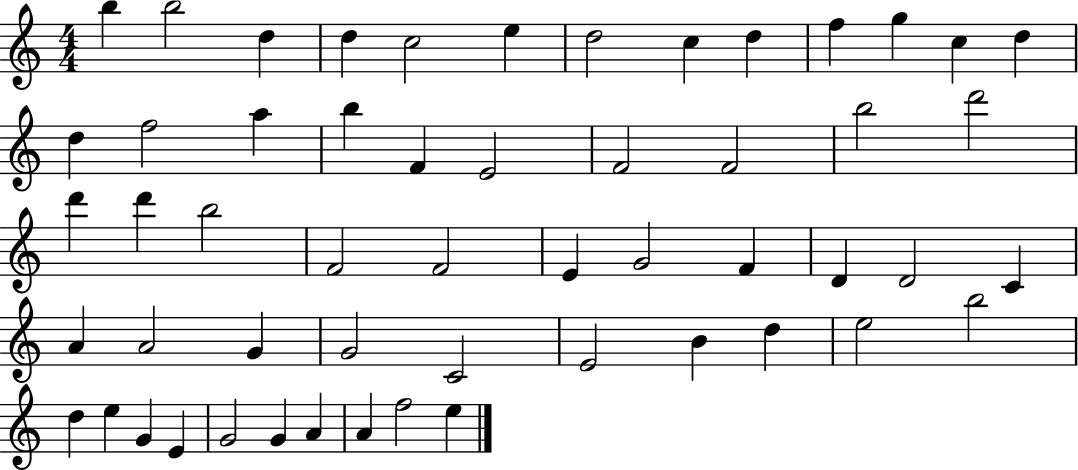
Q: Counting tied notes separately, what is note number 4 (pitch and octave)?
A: D5